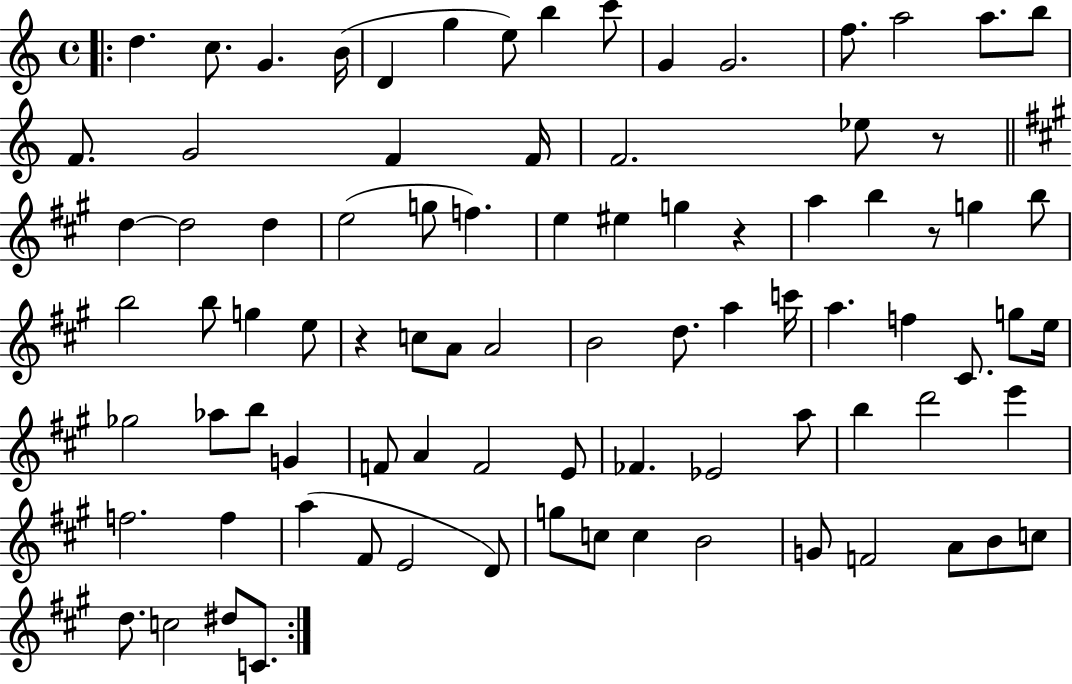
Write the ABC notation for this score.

X:1
T:
M:C
L:1/8
K:C
|: d3 c3/2 G3 (B/2 | D2 g2 e) b2 c' | G2 G6 | f3/2 a4 a3/2 b |
F3/2 G4 F2 F/2 | F6 _e z ||
K:A
d2- d4 d2 | (e4 =g =f3) | e2 ^e2 =g2 z2 | a2 b2 z =g2 b |
b4 b =g2 e | z2 =c A A4 | B4 d3/2 a2 =c'/2 | a3 =f2 C3/2 =g e/2 |
_g4 _a b =G2 | =F A2 =F4 E | _F3 _E4 a | b2 d'4 e'2 |
=f6 =f2 | (a2 F E4 D) | =g =c =c2 B4 | =G =F4 A B =c |
d3/2 =c4 ^d =C3/2 :|